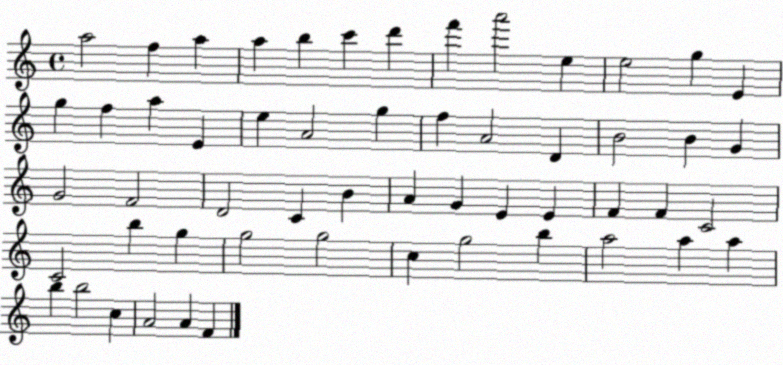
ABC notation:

X:1
T:
M:C
L:1/8
K:C
a4 f2 a2 | a2 b2 c'2 d'2 | f'2 a'4 e2 | e4 g2 E2 |
g2 f2 a2 E2 | e2 A4 g2 | f2 A4 D2 | B4 B2 G2 |
G4 F4 | D4 C2 B2 | A2 G2 E2 E2 | F2 F2 C4 |
C4 b2 g2 | g4 g4 | c2 g4 b2 | a4 a2 a2 |
b2 b4 c2 | A4 A2 F2 |]